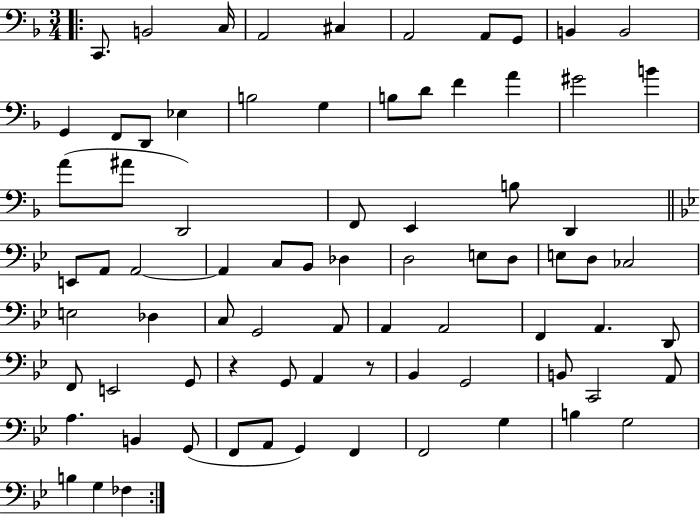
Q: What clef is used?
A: bass